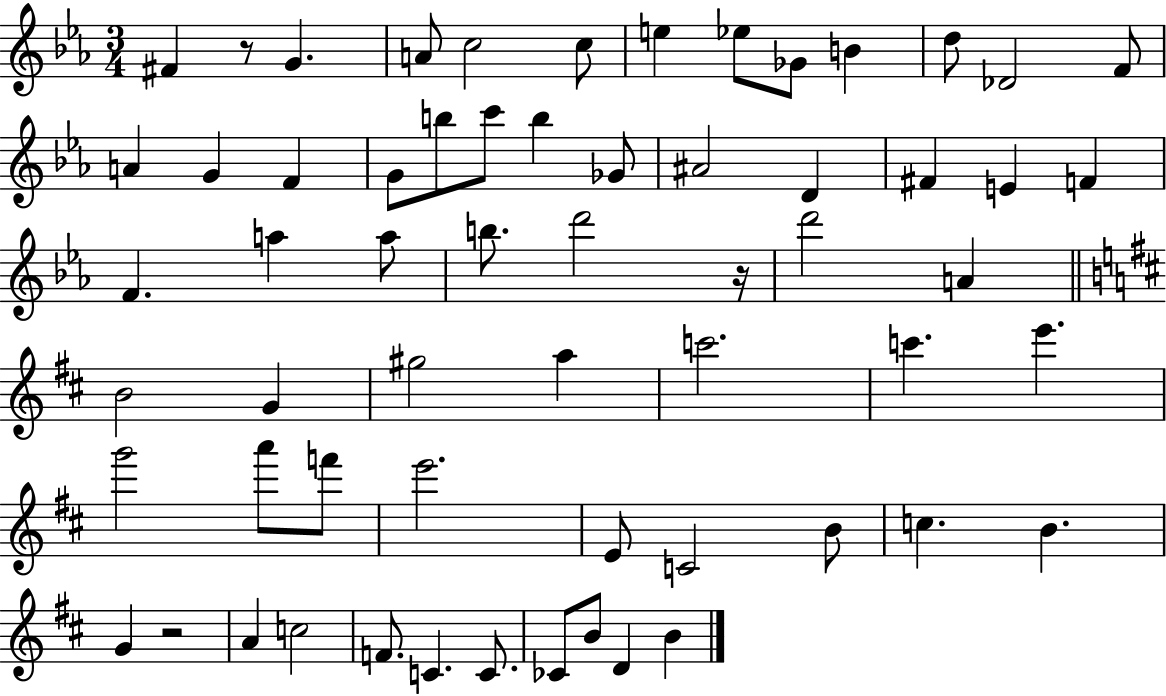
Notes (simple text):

F#4/q R/e G4/q. A4/e C5/h C5/e E5/q Eb5/e Gb4/e B4/q D5/e Db4/h F4/e A4/q G4/q F4/q G4/e B5/e C6/e B5/q Gb4/e A#4/h D4/q F#4/q E4/q F4/q F4/q. A5/q A5/e B5/e. D6/h R/s D6/h A4/q B4/h G4/q G#5/h A5/q C6/h. C6/q. E6/q. G6/h A6/e F6/e E6/h. E4/e C4/h B4/e C5/q. B4/q. G4/q R/h A4/q C5/h F4/e. C4/q. C4/e. Cb4/e B4/e D4/q B4/q